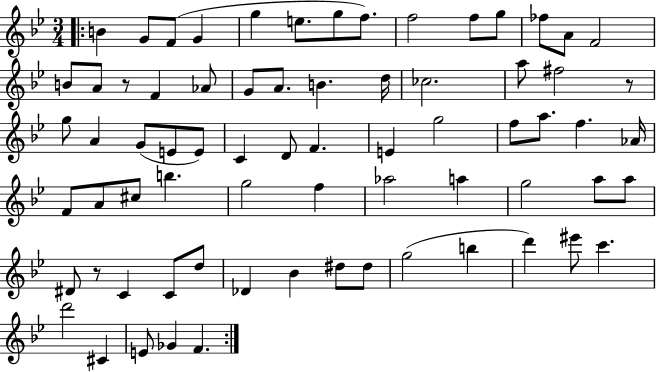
{
  \clef treble
  \numericTimeSignature
  \time 3/4
  \key bes \major
  \repeat volta 2 { \bar ".|:" b'4 g'8 f'8( g'4 | g''4 e''8. g''8 f''8.) | f''2 f''8 g''8 | fes''8 a'8 f'2 | \break b'8 a'8 r8 f'4 aes'8 | g'8 a'8. b'4. d''16 | ces''2. | a''8 fis''2 r8 | \break g''8 a'4 g'8( e'8 e'8) | c'4 d'8 f'4. | e'4 g''2 | f''8 a''8. f''4. aes'16 | \break f'8 a'8 cis''8 b''4. | g''2 f''4 | aes''2 a''4 | g''2 a''8 a''8 | \break dis'8 r8 c'4 c'8 d''8 | des'4 bes'4 dis''8 dis''8 | g''2( b''4 | d'''4) eis'''8 c'''4. | \break d'''2 cis'4 | e'8 ges'4 f'4. | }
}